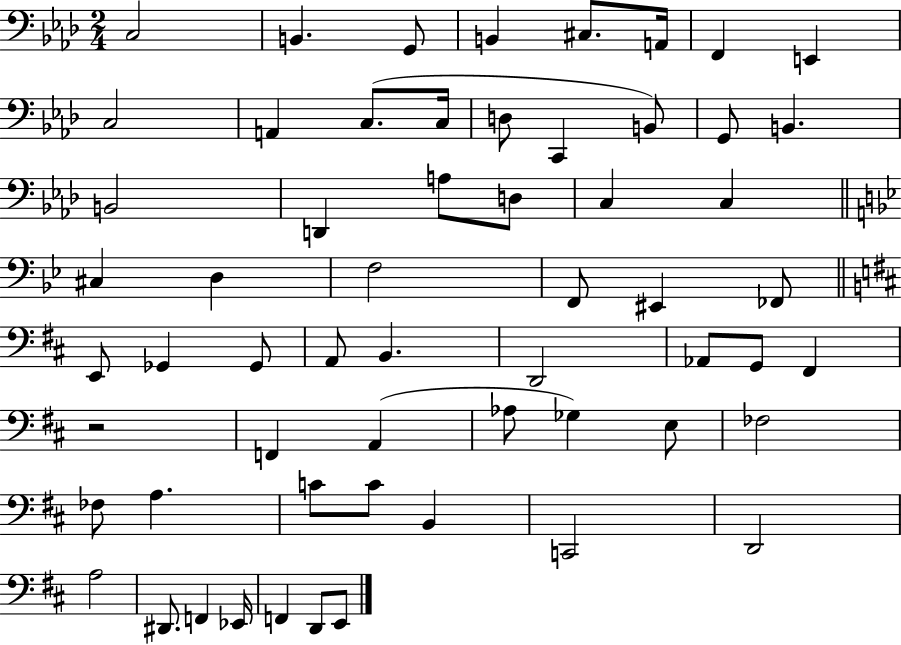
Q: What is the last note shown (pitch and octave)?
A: E2